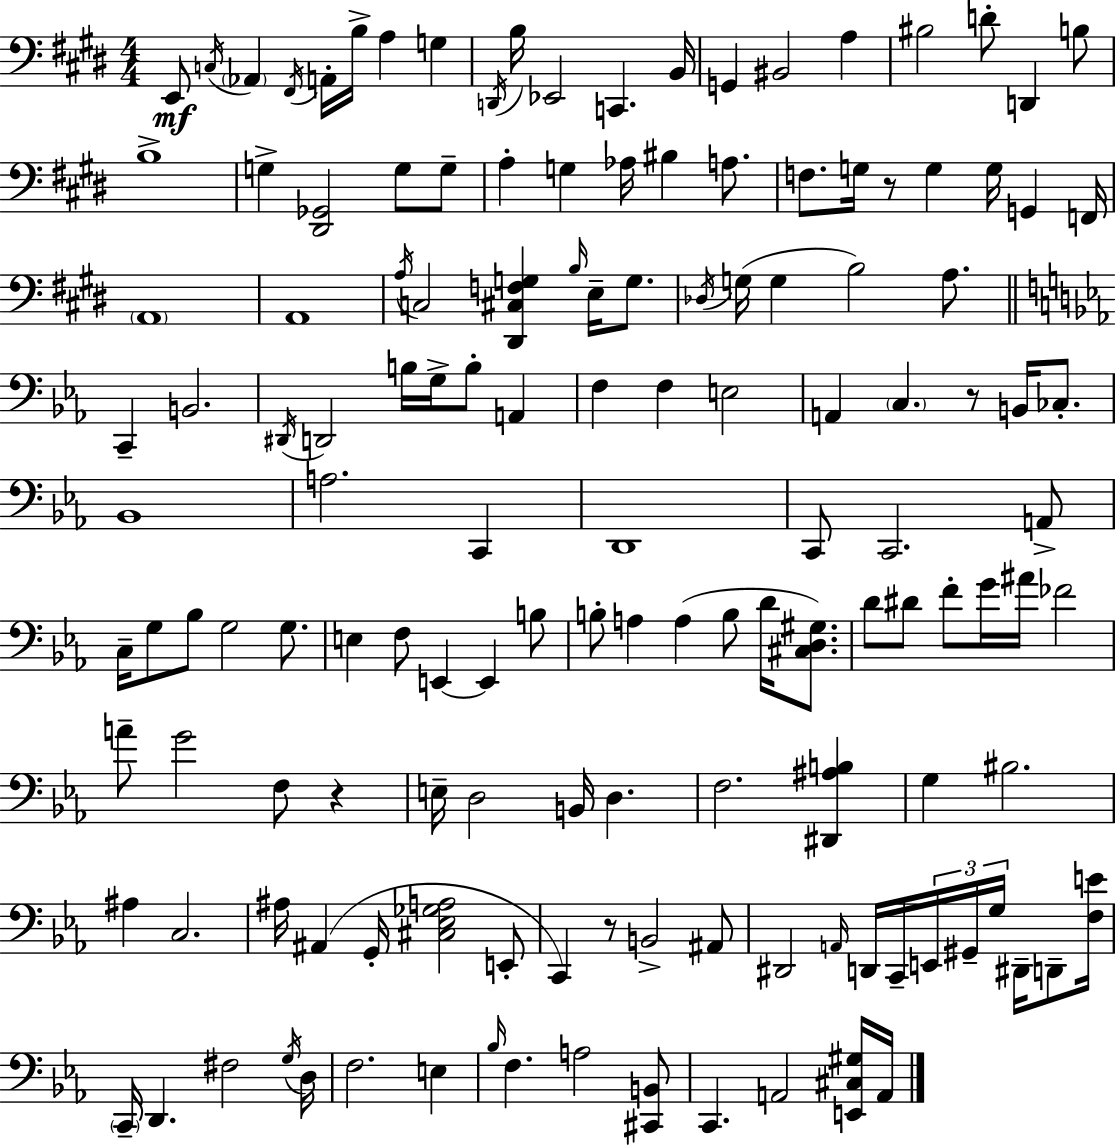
{
  \clef bass
  \numericTimeSignature
  \time 4/4
  \key e \major
  e,8\mf \acciaccatura { c16 } \parenthesize aes,4 \acciaccatura { fis,16 } a,16-. b16-> a4 g4 | \acciaccatura { d,16 } b16 ees,2 c,4. b,16 | g,4 bis,2 a4 | bis2 d'8-. d,4 b8 | \break b1-> | g4-> <dis, ges,>2 g8 g8-- | a4-. g4 aes16 bis4 a8. | f8. g16 r8 g4 g16 g,4 f,16 | \break \parenthesize a,1 | a,1 | \acciaccatura { a16 } c2 <dis, cis f g>4 \grace { b16 } e16-- g8. | \acciaccatura { des16 } g16( g4 b2) a8. | \break \bar "||" \break \key c \minor c,4-- b,2. | \acciaccatura { dis,16 } d,2 b16 g16-> b8-. a,4 | f4 f4 e2 | a,4 \parenthesize c4. r8 b,16 ces8.-. | \break bes,1 | a2. c,4 | d,1 | c,8 c,2. a,8-> | \break c16-- g8 bes8 g2 g8. | e4 f8 e,4~ e,4 b8 | b8-. a4 a4( b8 d'16 <cis d gis>8.) | d'8 dis'8 f'8-. g'16 ais'16 fes'2 | \break a'8-- g'2 f8 r4 | e16-- d2 b,16 d4. | f2. <dis, ais b>4 | g4 bis2. | \break ais4 c2. | ais16 ais,4( g,16-. <cis ees ges a>2 e,8-. | c,4) r8 b,2-> ais,8 | dis,2 \grace { a,16 } d,16 c,16-- \tuplet 3/2 { e,16 gis,16-- g16 } dis,16-- d,8-- <f e'>16 | \break \parenthesize c,16-- d,4. fis2 \acciaccatura { g16 } d16 | f2. e4 | \grace { bes16 } f4. a2 <cis, b,>8 | c,4. a,2 <e, cis gis>16 a,16 | \break \bar "|."
}